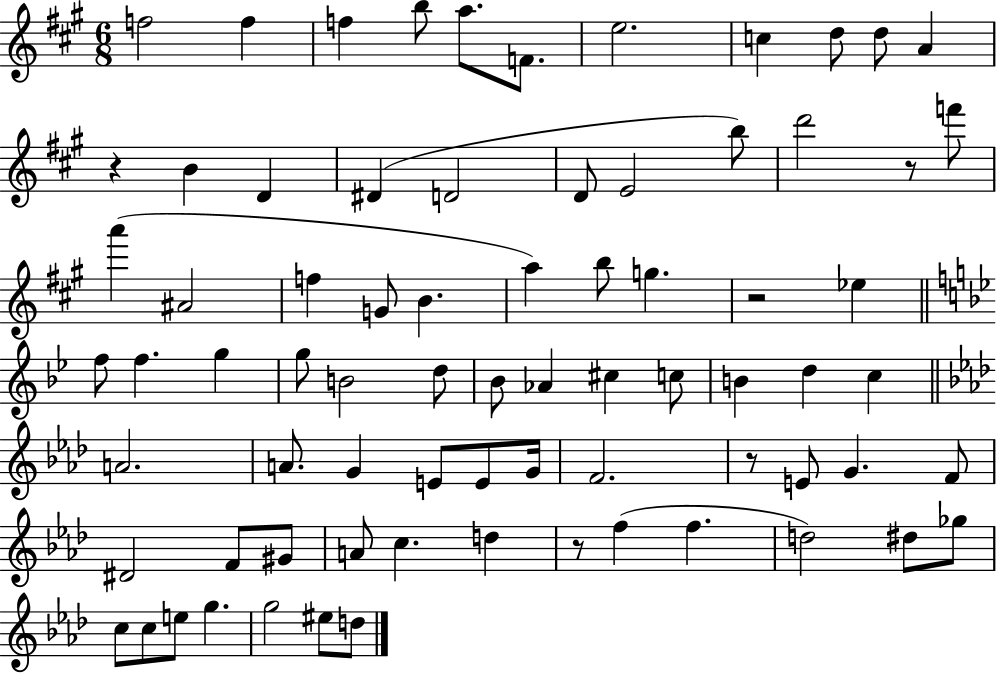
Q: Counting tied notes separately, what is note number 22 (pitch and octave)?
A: A#4